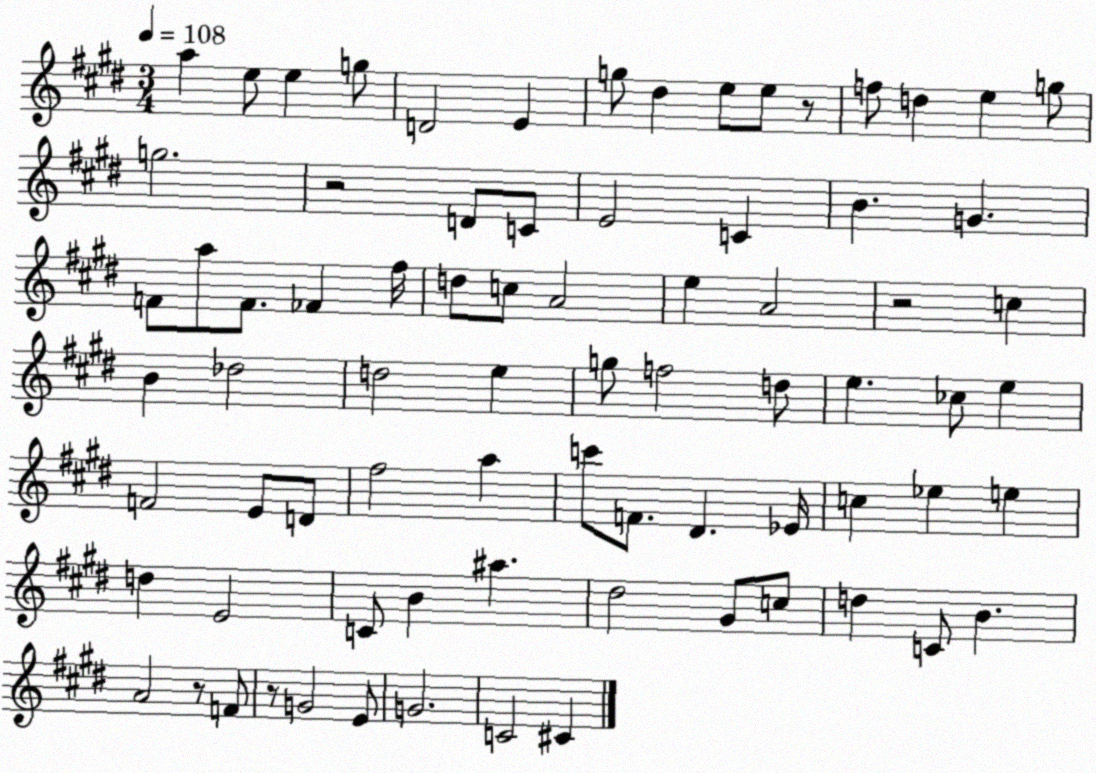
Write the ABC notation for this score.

X:1
T:
M:3/4
L:1/8
Q:1/4=108
K:E
a2 e e2 =g | =D4 E2 | =g d2 e e z | =f =d2 e2 =g |
=g6 | z4 =D =C | E4 =C2 | B3 =G3 |
=F a =F3/2 _F2 ^f/2 | =d =c A4 | e2 A4 | z4 =c2 |
B2 _d4 | =d4 e2 | =g =f4 =d | e3 _c e2 |
=F4 E =D | f4 a2 | =c' =F3/2 D3 _E/2 | =c2 _e2 =e2 |
=d2 E4 | =C B2 ^a3 | d4 G =c | =d2 =C B3 |
A4 z =F | z =G4 E | =G6 | =C4 ^C2 |]